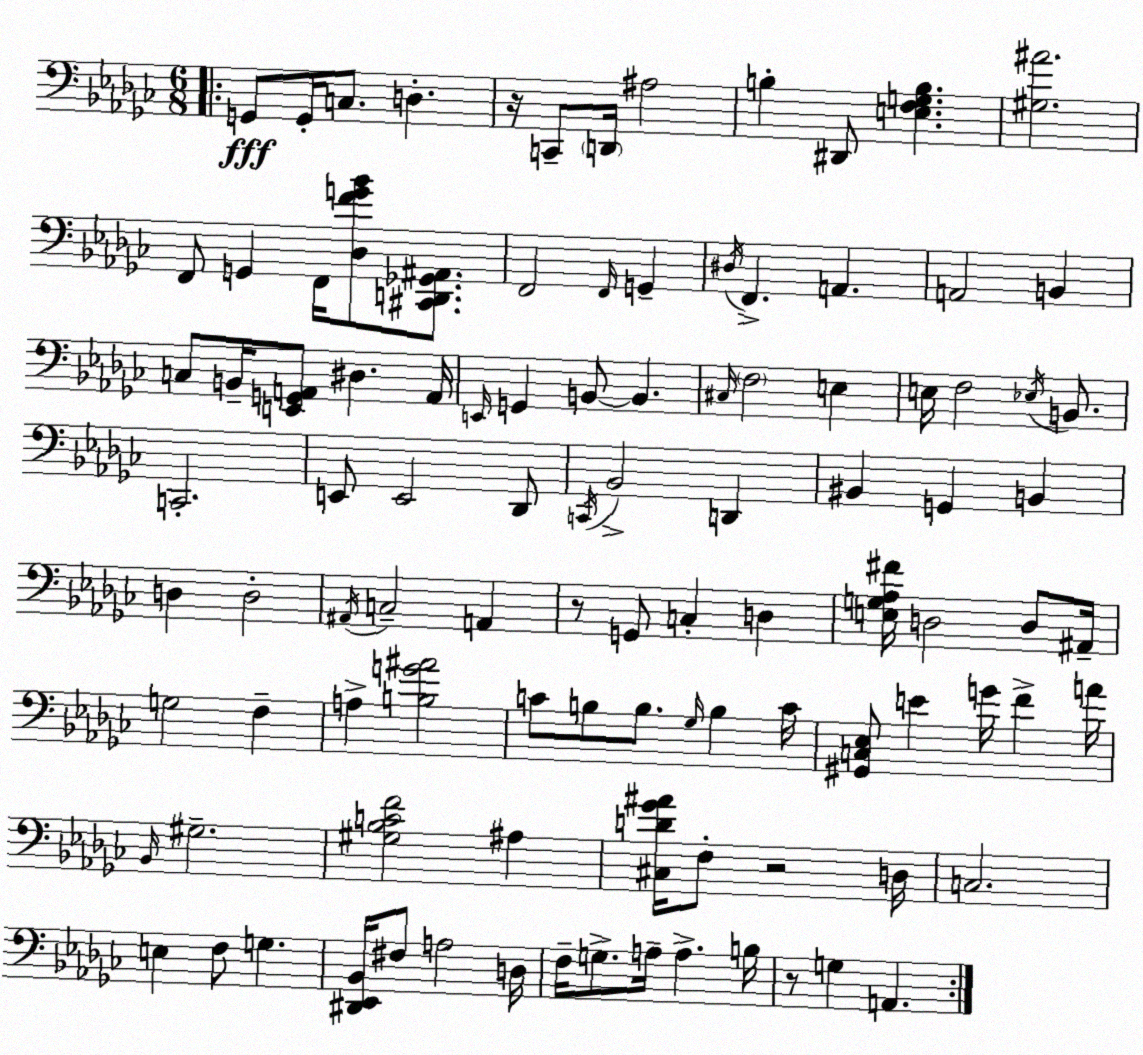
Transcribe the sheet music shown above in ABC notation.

X:1
T:
M:6/8
L:1/8
K:Ebm clef=bass
|: !fff!=G,, .=G,,/2 =C,3/2 .=D,3 | z/2 !tenuto!=C,, =D,,/2 ^A,4 | .=B,2 ^D,, [=E,F,=G,=B,]3 | [^G,^A]6 |
F,, =G,,2 F,,/2 [D,F=GB] [^C,,=D,,_G,,^A,,]3/2 | F,,4 {F,,/2} !tenuto!=G,,2 | {/^D,/2} !accent!F,,3 =A,,3 | =A,,4 =B,,2 |
=C, !tenuto!=B,,/2 [=E,,=G,,=A,,] ^D,3 =A,,/2 | {=E,,/2} =G,,2 =B,,- =B,,3 | {^C,/2} F,4 =E,2 | =E,/2 F,4 {/_E,/2} =B,,3/2 |
.=C,,6 | =E,, =E,,4 D,, | {/=C,,/2} !accent!B,,4 =D,,2 | ^B,,2 =G,,2 =B,,2 |
=D,2 .=D,4 | {/^A,,/2} !tenuto!=C,4 =A,,2 | z =G,, .=C,2 =D,2 | [=E,=G,A,^F]/2 =D,4 =D, !tenuto!^A,,/2 |
=G,4 !tenuto!F,2 | !accent!=A,2 [=B,=G^A]4 | =C =B, =B,3/2 {G,/2} =B,2 =C/2 | [^G,,=C,E,] =E2 =G/2 !accent!F2 =A/2 |
{B,,/2} !tenuto!^G,6 | [^G,B,=CF]4 ^A,2 | [^C,=DG^A]/2 .F, z4 =D,/2 | =C,6 |
=E,2 F, =G,3 | [^D,,E,,B,,]/2 ^F, =A,4 =D,/2 | !tenuto!F,/2 !accent!=G,3/2 !tenuto!=A,/2 !accent!=A,3 =B,/2 | z =G,2 =A,,3 :|